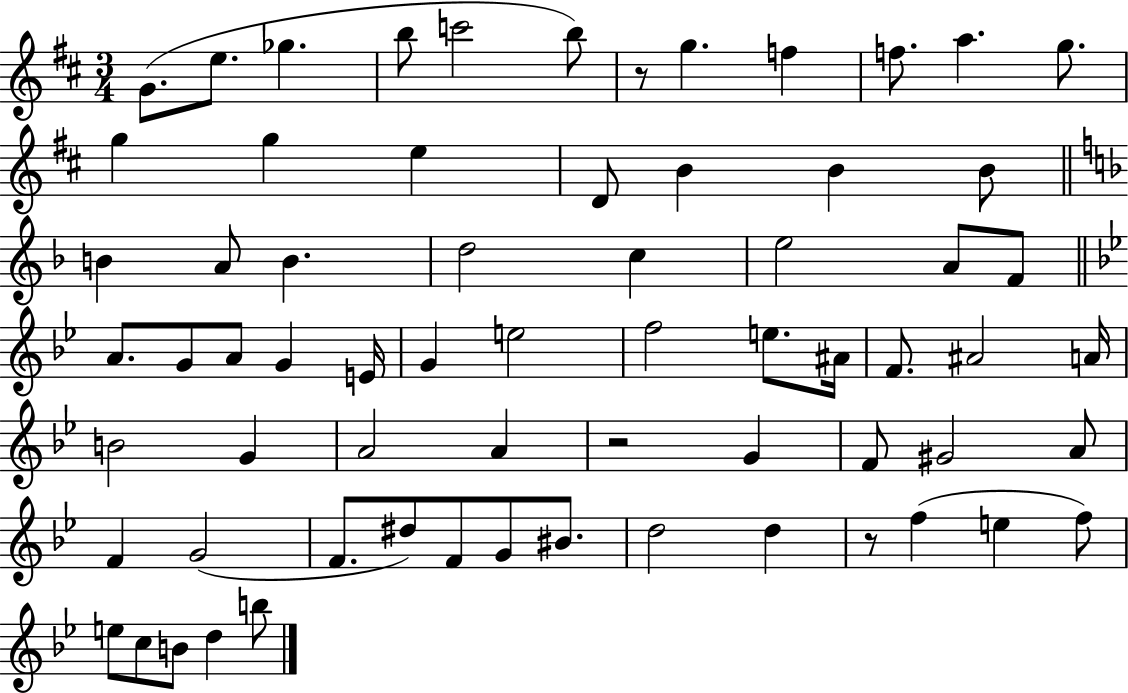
{
  \clef treble
  \numericTimeSignature
  \time 3/4
  \key d \major
  g'8.( e''8. ges''4. | b''8 c'''2 b''8) | r8 g''4. f''4 | f''8. a''4. g''8. | \break g''4 g''4 e''4 | d'8 b'4 b'4 b'8 | \bar "||" \break \key f \major b'4 a'8 b'4. | d''2 c''4 | e''2 a'8 f'8 | \bar "||" \break \key bes \major a'8. g'8 a'8 g'4 e'16 | g'4 e''2 | f''2 e''8. ais'16 | f'8. ais'2 a'16 | \break b'2 g'4 | a'2 a'4 | r2 g'4 | f'8 gis'2 a'8 | \break f'4 g'2( | f'8. dis''8) f'8 g'8 bis'8. | d''2 d''4 | r8 f''4( e''4 f''8) | \break e''8 c''8 b'8 d''4 b''8 | \bar "|."
}